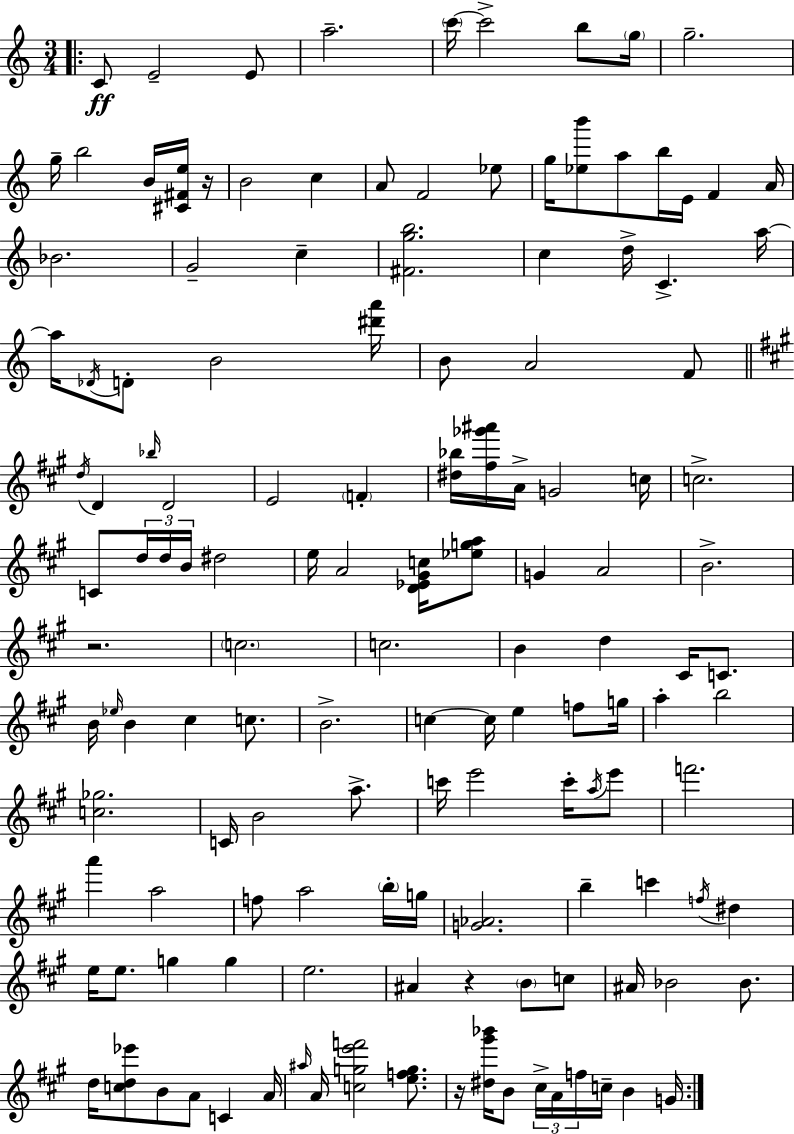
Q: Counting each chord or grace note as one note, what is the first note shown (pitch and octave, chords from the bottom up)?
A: C4